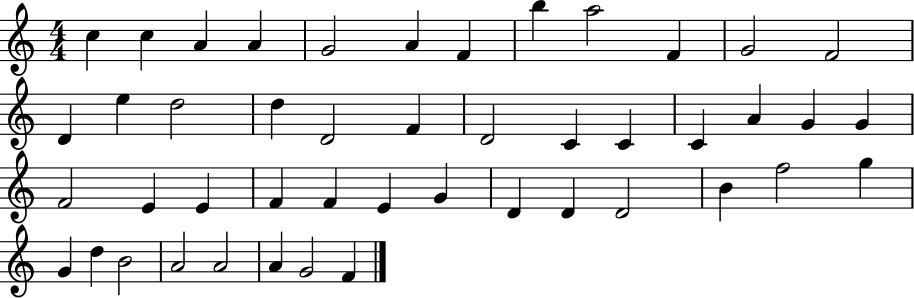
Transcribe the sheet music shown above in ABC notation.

X:1
T:
M:4/4
L:1/8
K:C
c2 c2 A2 A2 | G4 A2 F2 | b2 a4 F2 | G4 F4 |
D2 e2 d4 | d2 D4 F2 | D4 C2 C2 | C2 A2 G2 G2 |
F4 E2 E2 | F2 F2 E2 G2 | D2 D2 D4 | B2 f4 g2 |
G2 d2 B4 | A4 A4 | A2 G4 F2 |]